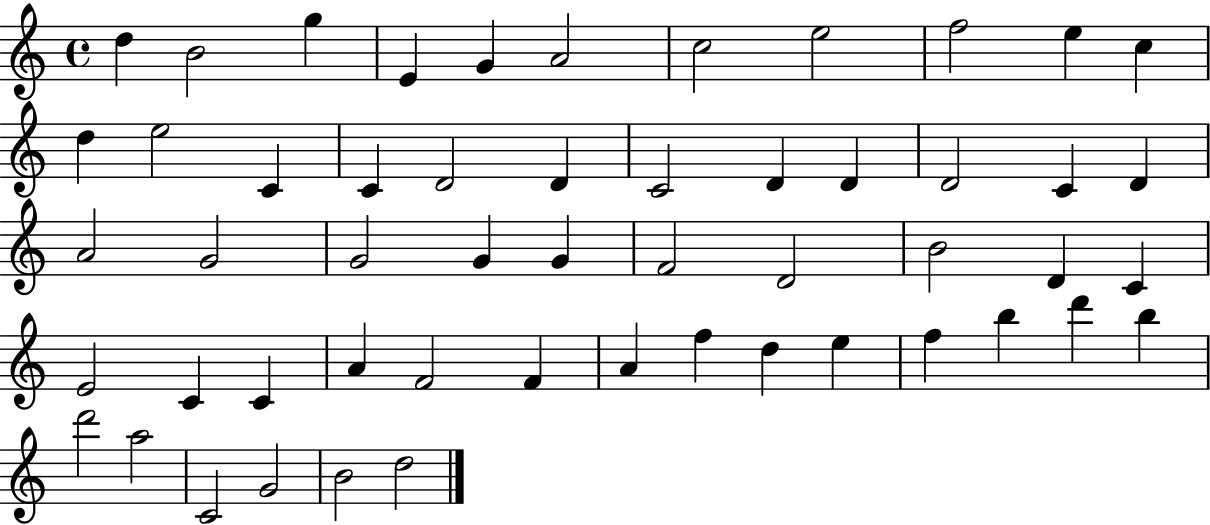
D5/q B4/h G5/q E4/q G4/q A4/h C5/h E5/h F5/h E5/q C5/q D5/q E5/h C4/q C4/q D4/h D4/q C4/h D4/q D4/q D4/h C4/q D4/q A4/h G4/h G4/h G4/q G4/q F4/h D4/h B4/h D4/q C4/q E4/h C4/q C4/q A4/q F4/h F4/q A4/q F5/q D5/q E5/q F5/q B5/q D6/q B5/q D6/h A5/h C4/h G4/h B4/h D5/h